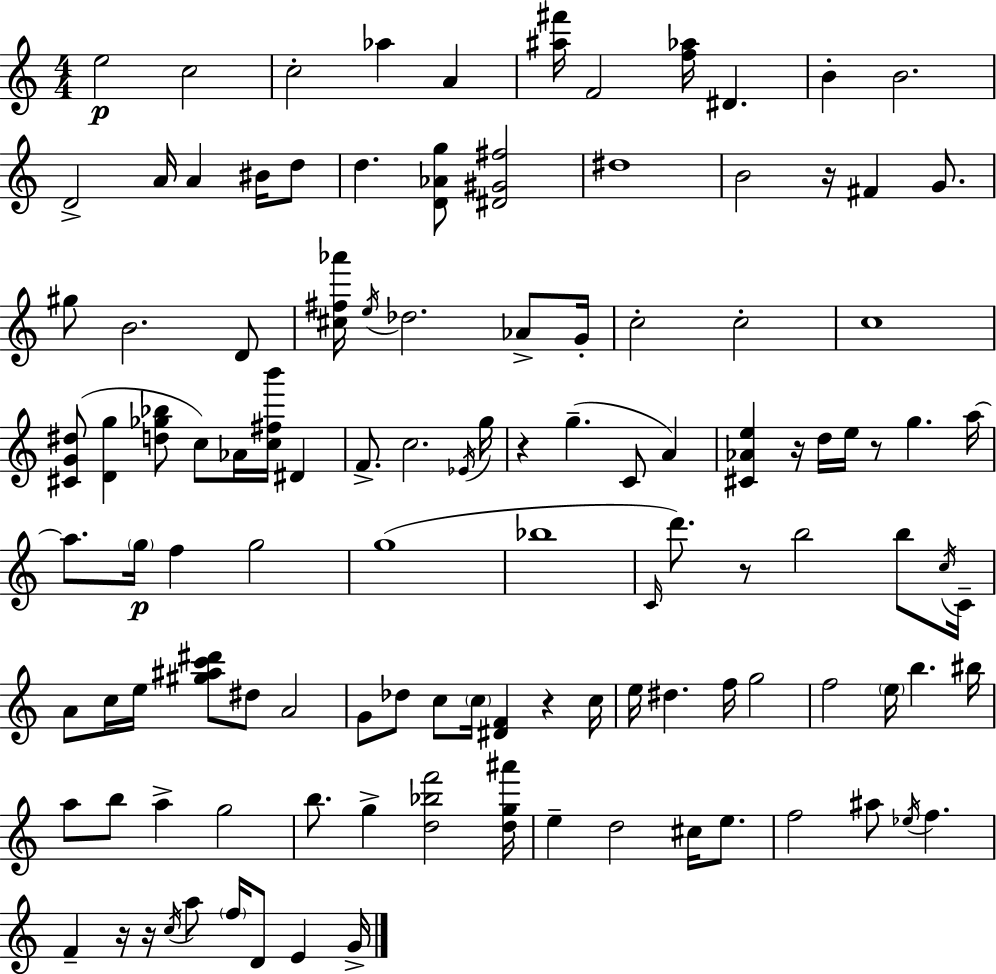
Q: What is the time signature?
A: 4/4